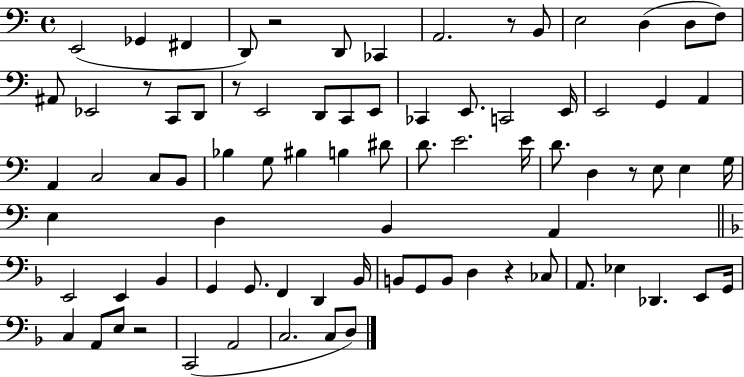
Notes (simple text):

E2/h Gb2/q F#2/q D2/e R/h D2/e Cb2/q A2/h. R/e B2/e E3/h D3/q D3/e F3/e A#2/e Eb2/h R/e C2/e D2/e R/e E2/h D2/e C2/e E2/e Cb2/q E2/e. C2/h E2/s E2/h G2/q A2/q A2/q C3/h C3/e B2/e Bb3/q G3/e B#3/q B3/q D#4/e D4/e. E4/h. E4/s D4/e. D3/q R/e E3/e E3/q G3/s E3/q D3/q B2/q A2/q E2/h E2/q Bb2/q G2/q G2/e. F2/q D2/q Bb2/s B2/e G2/e B2/e D3/q R/q Cb3/e A2/e. Eb3/q Db2/q. E2/e G2/s C3/q A2/e E3/e R/h C2/h A2/h C3/h. C3/e D3/e